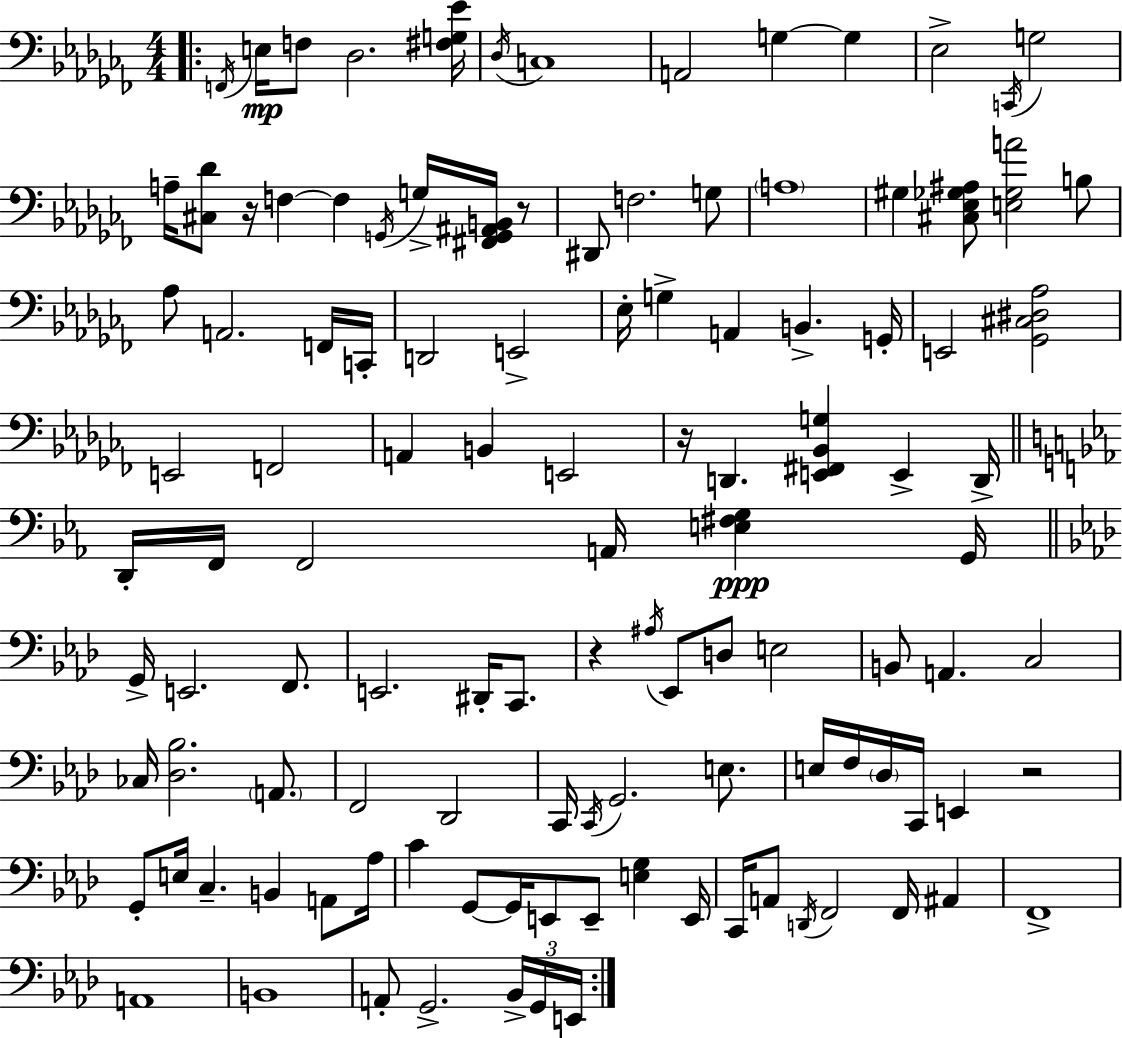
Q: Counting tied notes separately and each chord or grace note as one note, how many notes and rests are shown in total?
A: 115